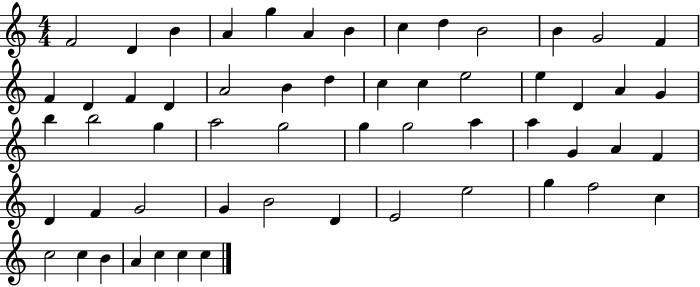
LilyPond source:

{
  \clef treble
  \numericTimeSignature
  \time 4/4
  \key c \major
  f'2 d'4 b'4 | a'4 g''4 a'4 b'4 | c''4 d''4 b'2 | b'4 g'2 f'4 | \break f'4 d'4 f'4 d'4 | a'2 b'4 d''4 | c''4 c''4 e''2 | e''4 d'4 a'4 g'4 | \break b''4 b''2 g''4 | a''2 g''2 | g''4 g''2 a''4 | a''4 g'4 a'4 f'4 | \break d'4 f'4 g'2 | g'4 b'2 d'4 | e'2 e''2 | g''4 f''2 c''4 | \break c''2 c''4 b'4 | a'4 c''4 c''4 c''4 | \bar "|."
}